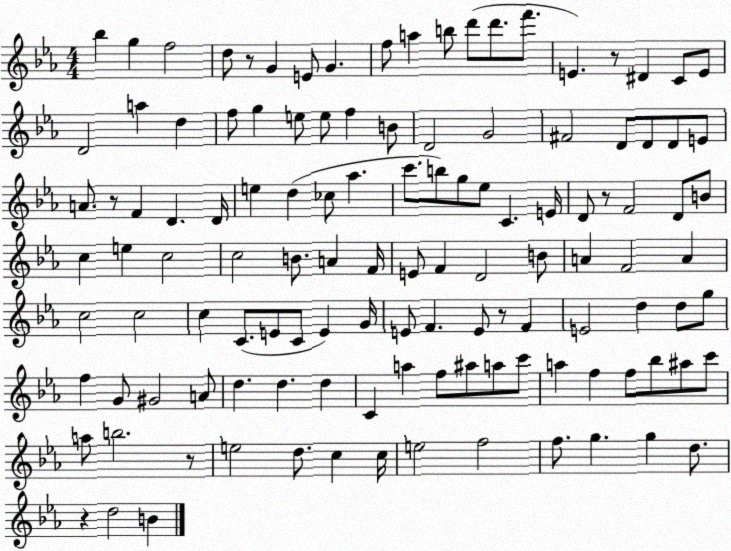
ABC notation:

X:1
T:
M:4/4
L:1/8
K:Eb
b2 g2 f4 | d z G2 =E G3 | f =a2 =b (d' d'3/2 f'3/2 | =E3) z ^D2 C =E |
D4 =a2 d2 | f g2 =e =e f2 =B | D4 G4 | ^F4 D D D =E |
=A3/2 z F2 D3 D/2 | =e2 (d2 _c a3 | c'3/2 =b) g e C3 =E/2 | D z F4 D =B |
c2 =e2 c4 | c4 =B3/2 =A2 F/2 | =E F2 D4 =B | =A2 F4 =A2 |
c4 c4 | c2 (C3/2 =E C =E2) G/2 | =E F3 =E z F2 | =E4 d2 d g |
f2 G ^G4 =A | d3 d3 d2 | C2 =a2 f ^a =a c' | =a2 f2 f b ^a c' |
=a =b6 z | =e4 d3/2 c2 c/2 | =e4 f4 | f3/2 g3 g2 d3/2 |
z2 d4 =B2 |]